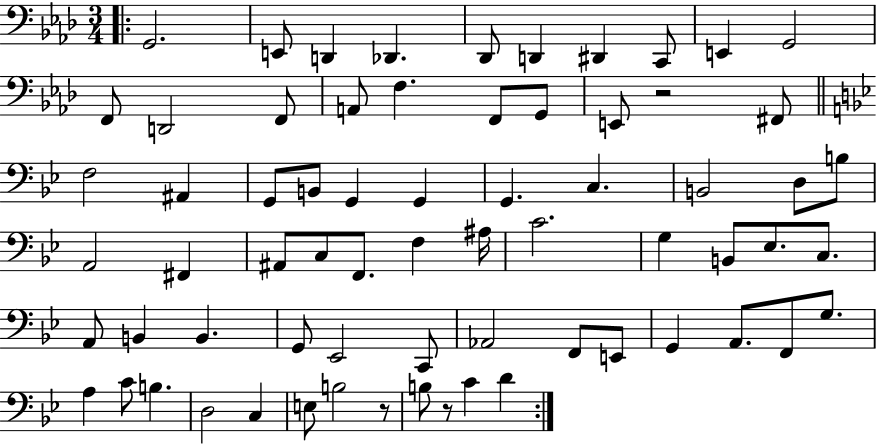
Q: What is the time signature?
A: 3/4